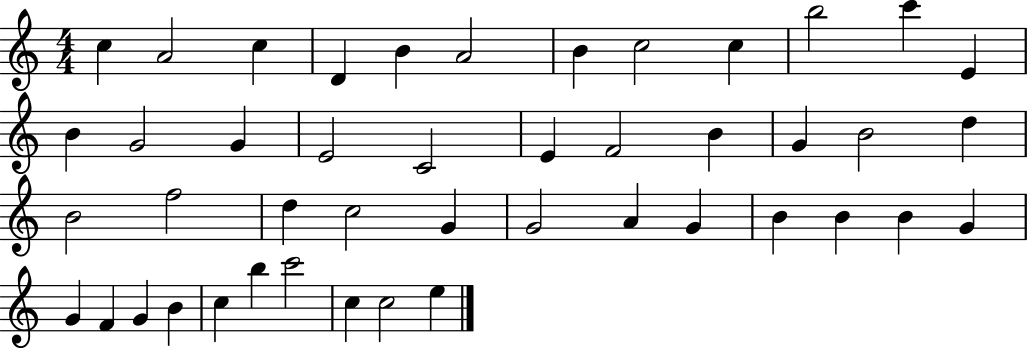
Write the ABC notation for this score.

X:1
T:
M:4/4
L:1/8
K:C
c2 A4 c2 | D2 B2 A4 | B2 c4 c2 | b4 c'2 E2 |
B2 G4 G2 | E4 C4 | E2 F4 B2 | G2 B4 d2 |
B4 f4 | d2 c4 G2 | G4 A2 G2 | B2 B2 B2 G2 |
G2 F2 G2 B2 | c2 b2 c'4 | c2 c4 e2 |]